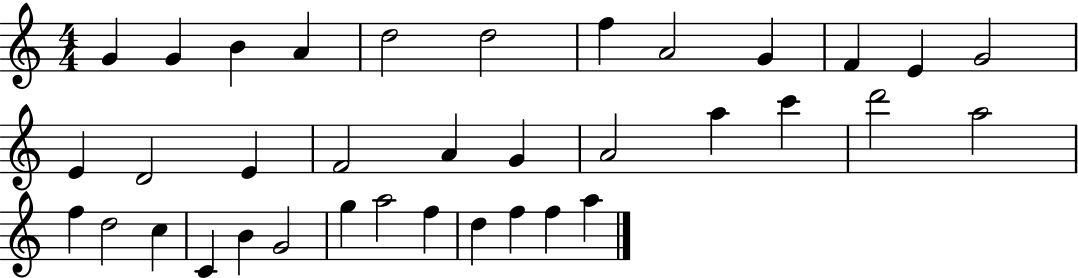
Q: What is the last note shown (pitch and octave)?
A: A5